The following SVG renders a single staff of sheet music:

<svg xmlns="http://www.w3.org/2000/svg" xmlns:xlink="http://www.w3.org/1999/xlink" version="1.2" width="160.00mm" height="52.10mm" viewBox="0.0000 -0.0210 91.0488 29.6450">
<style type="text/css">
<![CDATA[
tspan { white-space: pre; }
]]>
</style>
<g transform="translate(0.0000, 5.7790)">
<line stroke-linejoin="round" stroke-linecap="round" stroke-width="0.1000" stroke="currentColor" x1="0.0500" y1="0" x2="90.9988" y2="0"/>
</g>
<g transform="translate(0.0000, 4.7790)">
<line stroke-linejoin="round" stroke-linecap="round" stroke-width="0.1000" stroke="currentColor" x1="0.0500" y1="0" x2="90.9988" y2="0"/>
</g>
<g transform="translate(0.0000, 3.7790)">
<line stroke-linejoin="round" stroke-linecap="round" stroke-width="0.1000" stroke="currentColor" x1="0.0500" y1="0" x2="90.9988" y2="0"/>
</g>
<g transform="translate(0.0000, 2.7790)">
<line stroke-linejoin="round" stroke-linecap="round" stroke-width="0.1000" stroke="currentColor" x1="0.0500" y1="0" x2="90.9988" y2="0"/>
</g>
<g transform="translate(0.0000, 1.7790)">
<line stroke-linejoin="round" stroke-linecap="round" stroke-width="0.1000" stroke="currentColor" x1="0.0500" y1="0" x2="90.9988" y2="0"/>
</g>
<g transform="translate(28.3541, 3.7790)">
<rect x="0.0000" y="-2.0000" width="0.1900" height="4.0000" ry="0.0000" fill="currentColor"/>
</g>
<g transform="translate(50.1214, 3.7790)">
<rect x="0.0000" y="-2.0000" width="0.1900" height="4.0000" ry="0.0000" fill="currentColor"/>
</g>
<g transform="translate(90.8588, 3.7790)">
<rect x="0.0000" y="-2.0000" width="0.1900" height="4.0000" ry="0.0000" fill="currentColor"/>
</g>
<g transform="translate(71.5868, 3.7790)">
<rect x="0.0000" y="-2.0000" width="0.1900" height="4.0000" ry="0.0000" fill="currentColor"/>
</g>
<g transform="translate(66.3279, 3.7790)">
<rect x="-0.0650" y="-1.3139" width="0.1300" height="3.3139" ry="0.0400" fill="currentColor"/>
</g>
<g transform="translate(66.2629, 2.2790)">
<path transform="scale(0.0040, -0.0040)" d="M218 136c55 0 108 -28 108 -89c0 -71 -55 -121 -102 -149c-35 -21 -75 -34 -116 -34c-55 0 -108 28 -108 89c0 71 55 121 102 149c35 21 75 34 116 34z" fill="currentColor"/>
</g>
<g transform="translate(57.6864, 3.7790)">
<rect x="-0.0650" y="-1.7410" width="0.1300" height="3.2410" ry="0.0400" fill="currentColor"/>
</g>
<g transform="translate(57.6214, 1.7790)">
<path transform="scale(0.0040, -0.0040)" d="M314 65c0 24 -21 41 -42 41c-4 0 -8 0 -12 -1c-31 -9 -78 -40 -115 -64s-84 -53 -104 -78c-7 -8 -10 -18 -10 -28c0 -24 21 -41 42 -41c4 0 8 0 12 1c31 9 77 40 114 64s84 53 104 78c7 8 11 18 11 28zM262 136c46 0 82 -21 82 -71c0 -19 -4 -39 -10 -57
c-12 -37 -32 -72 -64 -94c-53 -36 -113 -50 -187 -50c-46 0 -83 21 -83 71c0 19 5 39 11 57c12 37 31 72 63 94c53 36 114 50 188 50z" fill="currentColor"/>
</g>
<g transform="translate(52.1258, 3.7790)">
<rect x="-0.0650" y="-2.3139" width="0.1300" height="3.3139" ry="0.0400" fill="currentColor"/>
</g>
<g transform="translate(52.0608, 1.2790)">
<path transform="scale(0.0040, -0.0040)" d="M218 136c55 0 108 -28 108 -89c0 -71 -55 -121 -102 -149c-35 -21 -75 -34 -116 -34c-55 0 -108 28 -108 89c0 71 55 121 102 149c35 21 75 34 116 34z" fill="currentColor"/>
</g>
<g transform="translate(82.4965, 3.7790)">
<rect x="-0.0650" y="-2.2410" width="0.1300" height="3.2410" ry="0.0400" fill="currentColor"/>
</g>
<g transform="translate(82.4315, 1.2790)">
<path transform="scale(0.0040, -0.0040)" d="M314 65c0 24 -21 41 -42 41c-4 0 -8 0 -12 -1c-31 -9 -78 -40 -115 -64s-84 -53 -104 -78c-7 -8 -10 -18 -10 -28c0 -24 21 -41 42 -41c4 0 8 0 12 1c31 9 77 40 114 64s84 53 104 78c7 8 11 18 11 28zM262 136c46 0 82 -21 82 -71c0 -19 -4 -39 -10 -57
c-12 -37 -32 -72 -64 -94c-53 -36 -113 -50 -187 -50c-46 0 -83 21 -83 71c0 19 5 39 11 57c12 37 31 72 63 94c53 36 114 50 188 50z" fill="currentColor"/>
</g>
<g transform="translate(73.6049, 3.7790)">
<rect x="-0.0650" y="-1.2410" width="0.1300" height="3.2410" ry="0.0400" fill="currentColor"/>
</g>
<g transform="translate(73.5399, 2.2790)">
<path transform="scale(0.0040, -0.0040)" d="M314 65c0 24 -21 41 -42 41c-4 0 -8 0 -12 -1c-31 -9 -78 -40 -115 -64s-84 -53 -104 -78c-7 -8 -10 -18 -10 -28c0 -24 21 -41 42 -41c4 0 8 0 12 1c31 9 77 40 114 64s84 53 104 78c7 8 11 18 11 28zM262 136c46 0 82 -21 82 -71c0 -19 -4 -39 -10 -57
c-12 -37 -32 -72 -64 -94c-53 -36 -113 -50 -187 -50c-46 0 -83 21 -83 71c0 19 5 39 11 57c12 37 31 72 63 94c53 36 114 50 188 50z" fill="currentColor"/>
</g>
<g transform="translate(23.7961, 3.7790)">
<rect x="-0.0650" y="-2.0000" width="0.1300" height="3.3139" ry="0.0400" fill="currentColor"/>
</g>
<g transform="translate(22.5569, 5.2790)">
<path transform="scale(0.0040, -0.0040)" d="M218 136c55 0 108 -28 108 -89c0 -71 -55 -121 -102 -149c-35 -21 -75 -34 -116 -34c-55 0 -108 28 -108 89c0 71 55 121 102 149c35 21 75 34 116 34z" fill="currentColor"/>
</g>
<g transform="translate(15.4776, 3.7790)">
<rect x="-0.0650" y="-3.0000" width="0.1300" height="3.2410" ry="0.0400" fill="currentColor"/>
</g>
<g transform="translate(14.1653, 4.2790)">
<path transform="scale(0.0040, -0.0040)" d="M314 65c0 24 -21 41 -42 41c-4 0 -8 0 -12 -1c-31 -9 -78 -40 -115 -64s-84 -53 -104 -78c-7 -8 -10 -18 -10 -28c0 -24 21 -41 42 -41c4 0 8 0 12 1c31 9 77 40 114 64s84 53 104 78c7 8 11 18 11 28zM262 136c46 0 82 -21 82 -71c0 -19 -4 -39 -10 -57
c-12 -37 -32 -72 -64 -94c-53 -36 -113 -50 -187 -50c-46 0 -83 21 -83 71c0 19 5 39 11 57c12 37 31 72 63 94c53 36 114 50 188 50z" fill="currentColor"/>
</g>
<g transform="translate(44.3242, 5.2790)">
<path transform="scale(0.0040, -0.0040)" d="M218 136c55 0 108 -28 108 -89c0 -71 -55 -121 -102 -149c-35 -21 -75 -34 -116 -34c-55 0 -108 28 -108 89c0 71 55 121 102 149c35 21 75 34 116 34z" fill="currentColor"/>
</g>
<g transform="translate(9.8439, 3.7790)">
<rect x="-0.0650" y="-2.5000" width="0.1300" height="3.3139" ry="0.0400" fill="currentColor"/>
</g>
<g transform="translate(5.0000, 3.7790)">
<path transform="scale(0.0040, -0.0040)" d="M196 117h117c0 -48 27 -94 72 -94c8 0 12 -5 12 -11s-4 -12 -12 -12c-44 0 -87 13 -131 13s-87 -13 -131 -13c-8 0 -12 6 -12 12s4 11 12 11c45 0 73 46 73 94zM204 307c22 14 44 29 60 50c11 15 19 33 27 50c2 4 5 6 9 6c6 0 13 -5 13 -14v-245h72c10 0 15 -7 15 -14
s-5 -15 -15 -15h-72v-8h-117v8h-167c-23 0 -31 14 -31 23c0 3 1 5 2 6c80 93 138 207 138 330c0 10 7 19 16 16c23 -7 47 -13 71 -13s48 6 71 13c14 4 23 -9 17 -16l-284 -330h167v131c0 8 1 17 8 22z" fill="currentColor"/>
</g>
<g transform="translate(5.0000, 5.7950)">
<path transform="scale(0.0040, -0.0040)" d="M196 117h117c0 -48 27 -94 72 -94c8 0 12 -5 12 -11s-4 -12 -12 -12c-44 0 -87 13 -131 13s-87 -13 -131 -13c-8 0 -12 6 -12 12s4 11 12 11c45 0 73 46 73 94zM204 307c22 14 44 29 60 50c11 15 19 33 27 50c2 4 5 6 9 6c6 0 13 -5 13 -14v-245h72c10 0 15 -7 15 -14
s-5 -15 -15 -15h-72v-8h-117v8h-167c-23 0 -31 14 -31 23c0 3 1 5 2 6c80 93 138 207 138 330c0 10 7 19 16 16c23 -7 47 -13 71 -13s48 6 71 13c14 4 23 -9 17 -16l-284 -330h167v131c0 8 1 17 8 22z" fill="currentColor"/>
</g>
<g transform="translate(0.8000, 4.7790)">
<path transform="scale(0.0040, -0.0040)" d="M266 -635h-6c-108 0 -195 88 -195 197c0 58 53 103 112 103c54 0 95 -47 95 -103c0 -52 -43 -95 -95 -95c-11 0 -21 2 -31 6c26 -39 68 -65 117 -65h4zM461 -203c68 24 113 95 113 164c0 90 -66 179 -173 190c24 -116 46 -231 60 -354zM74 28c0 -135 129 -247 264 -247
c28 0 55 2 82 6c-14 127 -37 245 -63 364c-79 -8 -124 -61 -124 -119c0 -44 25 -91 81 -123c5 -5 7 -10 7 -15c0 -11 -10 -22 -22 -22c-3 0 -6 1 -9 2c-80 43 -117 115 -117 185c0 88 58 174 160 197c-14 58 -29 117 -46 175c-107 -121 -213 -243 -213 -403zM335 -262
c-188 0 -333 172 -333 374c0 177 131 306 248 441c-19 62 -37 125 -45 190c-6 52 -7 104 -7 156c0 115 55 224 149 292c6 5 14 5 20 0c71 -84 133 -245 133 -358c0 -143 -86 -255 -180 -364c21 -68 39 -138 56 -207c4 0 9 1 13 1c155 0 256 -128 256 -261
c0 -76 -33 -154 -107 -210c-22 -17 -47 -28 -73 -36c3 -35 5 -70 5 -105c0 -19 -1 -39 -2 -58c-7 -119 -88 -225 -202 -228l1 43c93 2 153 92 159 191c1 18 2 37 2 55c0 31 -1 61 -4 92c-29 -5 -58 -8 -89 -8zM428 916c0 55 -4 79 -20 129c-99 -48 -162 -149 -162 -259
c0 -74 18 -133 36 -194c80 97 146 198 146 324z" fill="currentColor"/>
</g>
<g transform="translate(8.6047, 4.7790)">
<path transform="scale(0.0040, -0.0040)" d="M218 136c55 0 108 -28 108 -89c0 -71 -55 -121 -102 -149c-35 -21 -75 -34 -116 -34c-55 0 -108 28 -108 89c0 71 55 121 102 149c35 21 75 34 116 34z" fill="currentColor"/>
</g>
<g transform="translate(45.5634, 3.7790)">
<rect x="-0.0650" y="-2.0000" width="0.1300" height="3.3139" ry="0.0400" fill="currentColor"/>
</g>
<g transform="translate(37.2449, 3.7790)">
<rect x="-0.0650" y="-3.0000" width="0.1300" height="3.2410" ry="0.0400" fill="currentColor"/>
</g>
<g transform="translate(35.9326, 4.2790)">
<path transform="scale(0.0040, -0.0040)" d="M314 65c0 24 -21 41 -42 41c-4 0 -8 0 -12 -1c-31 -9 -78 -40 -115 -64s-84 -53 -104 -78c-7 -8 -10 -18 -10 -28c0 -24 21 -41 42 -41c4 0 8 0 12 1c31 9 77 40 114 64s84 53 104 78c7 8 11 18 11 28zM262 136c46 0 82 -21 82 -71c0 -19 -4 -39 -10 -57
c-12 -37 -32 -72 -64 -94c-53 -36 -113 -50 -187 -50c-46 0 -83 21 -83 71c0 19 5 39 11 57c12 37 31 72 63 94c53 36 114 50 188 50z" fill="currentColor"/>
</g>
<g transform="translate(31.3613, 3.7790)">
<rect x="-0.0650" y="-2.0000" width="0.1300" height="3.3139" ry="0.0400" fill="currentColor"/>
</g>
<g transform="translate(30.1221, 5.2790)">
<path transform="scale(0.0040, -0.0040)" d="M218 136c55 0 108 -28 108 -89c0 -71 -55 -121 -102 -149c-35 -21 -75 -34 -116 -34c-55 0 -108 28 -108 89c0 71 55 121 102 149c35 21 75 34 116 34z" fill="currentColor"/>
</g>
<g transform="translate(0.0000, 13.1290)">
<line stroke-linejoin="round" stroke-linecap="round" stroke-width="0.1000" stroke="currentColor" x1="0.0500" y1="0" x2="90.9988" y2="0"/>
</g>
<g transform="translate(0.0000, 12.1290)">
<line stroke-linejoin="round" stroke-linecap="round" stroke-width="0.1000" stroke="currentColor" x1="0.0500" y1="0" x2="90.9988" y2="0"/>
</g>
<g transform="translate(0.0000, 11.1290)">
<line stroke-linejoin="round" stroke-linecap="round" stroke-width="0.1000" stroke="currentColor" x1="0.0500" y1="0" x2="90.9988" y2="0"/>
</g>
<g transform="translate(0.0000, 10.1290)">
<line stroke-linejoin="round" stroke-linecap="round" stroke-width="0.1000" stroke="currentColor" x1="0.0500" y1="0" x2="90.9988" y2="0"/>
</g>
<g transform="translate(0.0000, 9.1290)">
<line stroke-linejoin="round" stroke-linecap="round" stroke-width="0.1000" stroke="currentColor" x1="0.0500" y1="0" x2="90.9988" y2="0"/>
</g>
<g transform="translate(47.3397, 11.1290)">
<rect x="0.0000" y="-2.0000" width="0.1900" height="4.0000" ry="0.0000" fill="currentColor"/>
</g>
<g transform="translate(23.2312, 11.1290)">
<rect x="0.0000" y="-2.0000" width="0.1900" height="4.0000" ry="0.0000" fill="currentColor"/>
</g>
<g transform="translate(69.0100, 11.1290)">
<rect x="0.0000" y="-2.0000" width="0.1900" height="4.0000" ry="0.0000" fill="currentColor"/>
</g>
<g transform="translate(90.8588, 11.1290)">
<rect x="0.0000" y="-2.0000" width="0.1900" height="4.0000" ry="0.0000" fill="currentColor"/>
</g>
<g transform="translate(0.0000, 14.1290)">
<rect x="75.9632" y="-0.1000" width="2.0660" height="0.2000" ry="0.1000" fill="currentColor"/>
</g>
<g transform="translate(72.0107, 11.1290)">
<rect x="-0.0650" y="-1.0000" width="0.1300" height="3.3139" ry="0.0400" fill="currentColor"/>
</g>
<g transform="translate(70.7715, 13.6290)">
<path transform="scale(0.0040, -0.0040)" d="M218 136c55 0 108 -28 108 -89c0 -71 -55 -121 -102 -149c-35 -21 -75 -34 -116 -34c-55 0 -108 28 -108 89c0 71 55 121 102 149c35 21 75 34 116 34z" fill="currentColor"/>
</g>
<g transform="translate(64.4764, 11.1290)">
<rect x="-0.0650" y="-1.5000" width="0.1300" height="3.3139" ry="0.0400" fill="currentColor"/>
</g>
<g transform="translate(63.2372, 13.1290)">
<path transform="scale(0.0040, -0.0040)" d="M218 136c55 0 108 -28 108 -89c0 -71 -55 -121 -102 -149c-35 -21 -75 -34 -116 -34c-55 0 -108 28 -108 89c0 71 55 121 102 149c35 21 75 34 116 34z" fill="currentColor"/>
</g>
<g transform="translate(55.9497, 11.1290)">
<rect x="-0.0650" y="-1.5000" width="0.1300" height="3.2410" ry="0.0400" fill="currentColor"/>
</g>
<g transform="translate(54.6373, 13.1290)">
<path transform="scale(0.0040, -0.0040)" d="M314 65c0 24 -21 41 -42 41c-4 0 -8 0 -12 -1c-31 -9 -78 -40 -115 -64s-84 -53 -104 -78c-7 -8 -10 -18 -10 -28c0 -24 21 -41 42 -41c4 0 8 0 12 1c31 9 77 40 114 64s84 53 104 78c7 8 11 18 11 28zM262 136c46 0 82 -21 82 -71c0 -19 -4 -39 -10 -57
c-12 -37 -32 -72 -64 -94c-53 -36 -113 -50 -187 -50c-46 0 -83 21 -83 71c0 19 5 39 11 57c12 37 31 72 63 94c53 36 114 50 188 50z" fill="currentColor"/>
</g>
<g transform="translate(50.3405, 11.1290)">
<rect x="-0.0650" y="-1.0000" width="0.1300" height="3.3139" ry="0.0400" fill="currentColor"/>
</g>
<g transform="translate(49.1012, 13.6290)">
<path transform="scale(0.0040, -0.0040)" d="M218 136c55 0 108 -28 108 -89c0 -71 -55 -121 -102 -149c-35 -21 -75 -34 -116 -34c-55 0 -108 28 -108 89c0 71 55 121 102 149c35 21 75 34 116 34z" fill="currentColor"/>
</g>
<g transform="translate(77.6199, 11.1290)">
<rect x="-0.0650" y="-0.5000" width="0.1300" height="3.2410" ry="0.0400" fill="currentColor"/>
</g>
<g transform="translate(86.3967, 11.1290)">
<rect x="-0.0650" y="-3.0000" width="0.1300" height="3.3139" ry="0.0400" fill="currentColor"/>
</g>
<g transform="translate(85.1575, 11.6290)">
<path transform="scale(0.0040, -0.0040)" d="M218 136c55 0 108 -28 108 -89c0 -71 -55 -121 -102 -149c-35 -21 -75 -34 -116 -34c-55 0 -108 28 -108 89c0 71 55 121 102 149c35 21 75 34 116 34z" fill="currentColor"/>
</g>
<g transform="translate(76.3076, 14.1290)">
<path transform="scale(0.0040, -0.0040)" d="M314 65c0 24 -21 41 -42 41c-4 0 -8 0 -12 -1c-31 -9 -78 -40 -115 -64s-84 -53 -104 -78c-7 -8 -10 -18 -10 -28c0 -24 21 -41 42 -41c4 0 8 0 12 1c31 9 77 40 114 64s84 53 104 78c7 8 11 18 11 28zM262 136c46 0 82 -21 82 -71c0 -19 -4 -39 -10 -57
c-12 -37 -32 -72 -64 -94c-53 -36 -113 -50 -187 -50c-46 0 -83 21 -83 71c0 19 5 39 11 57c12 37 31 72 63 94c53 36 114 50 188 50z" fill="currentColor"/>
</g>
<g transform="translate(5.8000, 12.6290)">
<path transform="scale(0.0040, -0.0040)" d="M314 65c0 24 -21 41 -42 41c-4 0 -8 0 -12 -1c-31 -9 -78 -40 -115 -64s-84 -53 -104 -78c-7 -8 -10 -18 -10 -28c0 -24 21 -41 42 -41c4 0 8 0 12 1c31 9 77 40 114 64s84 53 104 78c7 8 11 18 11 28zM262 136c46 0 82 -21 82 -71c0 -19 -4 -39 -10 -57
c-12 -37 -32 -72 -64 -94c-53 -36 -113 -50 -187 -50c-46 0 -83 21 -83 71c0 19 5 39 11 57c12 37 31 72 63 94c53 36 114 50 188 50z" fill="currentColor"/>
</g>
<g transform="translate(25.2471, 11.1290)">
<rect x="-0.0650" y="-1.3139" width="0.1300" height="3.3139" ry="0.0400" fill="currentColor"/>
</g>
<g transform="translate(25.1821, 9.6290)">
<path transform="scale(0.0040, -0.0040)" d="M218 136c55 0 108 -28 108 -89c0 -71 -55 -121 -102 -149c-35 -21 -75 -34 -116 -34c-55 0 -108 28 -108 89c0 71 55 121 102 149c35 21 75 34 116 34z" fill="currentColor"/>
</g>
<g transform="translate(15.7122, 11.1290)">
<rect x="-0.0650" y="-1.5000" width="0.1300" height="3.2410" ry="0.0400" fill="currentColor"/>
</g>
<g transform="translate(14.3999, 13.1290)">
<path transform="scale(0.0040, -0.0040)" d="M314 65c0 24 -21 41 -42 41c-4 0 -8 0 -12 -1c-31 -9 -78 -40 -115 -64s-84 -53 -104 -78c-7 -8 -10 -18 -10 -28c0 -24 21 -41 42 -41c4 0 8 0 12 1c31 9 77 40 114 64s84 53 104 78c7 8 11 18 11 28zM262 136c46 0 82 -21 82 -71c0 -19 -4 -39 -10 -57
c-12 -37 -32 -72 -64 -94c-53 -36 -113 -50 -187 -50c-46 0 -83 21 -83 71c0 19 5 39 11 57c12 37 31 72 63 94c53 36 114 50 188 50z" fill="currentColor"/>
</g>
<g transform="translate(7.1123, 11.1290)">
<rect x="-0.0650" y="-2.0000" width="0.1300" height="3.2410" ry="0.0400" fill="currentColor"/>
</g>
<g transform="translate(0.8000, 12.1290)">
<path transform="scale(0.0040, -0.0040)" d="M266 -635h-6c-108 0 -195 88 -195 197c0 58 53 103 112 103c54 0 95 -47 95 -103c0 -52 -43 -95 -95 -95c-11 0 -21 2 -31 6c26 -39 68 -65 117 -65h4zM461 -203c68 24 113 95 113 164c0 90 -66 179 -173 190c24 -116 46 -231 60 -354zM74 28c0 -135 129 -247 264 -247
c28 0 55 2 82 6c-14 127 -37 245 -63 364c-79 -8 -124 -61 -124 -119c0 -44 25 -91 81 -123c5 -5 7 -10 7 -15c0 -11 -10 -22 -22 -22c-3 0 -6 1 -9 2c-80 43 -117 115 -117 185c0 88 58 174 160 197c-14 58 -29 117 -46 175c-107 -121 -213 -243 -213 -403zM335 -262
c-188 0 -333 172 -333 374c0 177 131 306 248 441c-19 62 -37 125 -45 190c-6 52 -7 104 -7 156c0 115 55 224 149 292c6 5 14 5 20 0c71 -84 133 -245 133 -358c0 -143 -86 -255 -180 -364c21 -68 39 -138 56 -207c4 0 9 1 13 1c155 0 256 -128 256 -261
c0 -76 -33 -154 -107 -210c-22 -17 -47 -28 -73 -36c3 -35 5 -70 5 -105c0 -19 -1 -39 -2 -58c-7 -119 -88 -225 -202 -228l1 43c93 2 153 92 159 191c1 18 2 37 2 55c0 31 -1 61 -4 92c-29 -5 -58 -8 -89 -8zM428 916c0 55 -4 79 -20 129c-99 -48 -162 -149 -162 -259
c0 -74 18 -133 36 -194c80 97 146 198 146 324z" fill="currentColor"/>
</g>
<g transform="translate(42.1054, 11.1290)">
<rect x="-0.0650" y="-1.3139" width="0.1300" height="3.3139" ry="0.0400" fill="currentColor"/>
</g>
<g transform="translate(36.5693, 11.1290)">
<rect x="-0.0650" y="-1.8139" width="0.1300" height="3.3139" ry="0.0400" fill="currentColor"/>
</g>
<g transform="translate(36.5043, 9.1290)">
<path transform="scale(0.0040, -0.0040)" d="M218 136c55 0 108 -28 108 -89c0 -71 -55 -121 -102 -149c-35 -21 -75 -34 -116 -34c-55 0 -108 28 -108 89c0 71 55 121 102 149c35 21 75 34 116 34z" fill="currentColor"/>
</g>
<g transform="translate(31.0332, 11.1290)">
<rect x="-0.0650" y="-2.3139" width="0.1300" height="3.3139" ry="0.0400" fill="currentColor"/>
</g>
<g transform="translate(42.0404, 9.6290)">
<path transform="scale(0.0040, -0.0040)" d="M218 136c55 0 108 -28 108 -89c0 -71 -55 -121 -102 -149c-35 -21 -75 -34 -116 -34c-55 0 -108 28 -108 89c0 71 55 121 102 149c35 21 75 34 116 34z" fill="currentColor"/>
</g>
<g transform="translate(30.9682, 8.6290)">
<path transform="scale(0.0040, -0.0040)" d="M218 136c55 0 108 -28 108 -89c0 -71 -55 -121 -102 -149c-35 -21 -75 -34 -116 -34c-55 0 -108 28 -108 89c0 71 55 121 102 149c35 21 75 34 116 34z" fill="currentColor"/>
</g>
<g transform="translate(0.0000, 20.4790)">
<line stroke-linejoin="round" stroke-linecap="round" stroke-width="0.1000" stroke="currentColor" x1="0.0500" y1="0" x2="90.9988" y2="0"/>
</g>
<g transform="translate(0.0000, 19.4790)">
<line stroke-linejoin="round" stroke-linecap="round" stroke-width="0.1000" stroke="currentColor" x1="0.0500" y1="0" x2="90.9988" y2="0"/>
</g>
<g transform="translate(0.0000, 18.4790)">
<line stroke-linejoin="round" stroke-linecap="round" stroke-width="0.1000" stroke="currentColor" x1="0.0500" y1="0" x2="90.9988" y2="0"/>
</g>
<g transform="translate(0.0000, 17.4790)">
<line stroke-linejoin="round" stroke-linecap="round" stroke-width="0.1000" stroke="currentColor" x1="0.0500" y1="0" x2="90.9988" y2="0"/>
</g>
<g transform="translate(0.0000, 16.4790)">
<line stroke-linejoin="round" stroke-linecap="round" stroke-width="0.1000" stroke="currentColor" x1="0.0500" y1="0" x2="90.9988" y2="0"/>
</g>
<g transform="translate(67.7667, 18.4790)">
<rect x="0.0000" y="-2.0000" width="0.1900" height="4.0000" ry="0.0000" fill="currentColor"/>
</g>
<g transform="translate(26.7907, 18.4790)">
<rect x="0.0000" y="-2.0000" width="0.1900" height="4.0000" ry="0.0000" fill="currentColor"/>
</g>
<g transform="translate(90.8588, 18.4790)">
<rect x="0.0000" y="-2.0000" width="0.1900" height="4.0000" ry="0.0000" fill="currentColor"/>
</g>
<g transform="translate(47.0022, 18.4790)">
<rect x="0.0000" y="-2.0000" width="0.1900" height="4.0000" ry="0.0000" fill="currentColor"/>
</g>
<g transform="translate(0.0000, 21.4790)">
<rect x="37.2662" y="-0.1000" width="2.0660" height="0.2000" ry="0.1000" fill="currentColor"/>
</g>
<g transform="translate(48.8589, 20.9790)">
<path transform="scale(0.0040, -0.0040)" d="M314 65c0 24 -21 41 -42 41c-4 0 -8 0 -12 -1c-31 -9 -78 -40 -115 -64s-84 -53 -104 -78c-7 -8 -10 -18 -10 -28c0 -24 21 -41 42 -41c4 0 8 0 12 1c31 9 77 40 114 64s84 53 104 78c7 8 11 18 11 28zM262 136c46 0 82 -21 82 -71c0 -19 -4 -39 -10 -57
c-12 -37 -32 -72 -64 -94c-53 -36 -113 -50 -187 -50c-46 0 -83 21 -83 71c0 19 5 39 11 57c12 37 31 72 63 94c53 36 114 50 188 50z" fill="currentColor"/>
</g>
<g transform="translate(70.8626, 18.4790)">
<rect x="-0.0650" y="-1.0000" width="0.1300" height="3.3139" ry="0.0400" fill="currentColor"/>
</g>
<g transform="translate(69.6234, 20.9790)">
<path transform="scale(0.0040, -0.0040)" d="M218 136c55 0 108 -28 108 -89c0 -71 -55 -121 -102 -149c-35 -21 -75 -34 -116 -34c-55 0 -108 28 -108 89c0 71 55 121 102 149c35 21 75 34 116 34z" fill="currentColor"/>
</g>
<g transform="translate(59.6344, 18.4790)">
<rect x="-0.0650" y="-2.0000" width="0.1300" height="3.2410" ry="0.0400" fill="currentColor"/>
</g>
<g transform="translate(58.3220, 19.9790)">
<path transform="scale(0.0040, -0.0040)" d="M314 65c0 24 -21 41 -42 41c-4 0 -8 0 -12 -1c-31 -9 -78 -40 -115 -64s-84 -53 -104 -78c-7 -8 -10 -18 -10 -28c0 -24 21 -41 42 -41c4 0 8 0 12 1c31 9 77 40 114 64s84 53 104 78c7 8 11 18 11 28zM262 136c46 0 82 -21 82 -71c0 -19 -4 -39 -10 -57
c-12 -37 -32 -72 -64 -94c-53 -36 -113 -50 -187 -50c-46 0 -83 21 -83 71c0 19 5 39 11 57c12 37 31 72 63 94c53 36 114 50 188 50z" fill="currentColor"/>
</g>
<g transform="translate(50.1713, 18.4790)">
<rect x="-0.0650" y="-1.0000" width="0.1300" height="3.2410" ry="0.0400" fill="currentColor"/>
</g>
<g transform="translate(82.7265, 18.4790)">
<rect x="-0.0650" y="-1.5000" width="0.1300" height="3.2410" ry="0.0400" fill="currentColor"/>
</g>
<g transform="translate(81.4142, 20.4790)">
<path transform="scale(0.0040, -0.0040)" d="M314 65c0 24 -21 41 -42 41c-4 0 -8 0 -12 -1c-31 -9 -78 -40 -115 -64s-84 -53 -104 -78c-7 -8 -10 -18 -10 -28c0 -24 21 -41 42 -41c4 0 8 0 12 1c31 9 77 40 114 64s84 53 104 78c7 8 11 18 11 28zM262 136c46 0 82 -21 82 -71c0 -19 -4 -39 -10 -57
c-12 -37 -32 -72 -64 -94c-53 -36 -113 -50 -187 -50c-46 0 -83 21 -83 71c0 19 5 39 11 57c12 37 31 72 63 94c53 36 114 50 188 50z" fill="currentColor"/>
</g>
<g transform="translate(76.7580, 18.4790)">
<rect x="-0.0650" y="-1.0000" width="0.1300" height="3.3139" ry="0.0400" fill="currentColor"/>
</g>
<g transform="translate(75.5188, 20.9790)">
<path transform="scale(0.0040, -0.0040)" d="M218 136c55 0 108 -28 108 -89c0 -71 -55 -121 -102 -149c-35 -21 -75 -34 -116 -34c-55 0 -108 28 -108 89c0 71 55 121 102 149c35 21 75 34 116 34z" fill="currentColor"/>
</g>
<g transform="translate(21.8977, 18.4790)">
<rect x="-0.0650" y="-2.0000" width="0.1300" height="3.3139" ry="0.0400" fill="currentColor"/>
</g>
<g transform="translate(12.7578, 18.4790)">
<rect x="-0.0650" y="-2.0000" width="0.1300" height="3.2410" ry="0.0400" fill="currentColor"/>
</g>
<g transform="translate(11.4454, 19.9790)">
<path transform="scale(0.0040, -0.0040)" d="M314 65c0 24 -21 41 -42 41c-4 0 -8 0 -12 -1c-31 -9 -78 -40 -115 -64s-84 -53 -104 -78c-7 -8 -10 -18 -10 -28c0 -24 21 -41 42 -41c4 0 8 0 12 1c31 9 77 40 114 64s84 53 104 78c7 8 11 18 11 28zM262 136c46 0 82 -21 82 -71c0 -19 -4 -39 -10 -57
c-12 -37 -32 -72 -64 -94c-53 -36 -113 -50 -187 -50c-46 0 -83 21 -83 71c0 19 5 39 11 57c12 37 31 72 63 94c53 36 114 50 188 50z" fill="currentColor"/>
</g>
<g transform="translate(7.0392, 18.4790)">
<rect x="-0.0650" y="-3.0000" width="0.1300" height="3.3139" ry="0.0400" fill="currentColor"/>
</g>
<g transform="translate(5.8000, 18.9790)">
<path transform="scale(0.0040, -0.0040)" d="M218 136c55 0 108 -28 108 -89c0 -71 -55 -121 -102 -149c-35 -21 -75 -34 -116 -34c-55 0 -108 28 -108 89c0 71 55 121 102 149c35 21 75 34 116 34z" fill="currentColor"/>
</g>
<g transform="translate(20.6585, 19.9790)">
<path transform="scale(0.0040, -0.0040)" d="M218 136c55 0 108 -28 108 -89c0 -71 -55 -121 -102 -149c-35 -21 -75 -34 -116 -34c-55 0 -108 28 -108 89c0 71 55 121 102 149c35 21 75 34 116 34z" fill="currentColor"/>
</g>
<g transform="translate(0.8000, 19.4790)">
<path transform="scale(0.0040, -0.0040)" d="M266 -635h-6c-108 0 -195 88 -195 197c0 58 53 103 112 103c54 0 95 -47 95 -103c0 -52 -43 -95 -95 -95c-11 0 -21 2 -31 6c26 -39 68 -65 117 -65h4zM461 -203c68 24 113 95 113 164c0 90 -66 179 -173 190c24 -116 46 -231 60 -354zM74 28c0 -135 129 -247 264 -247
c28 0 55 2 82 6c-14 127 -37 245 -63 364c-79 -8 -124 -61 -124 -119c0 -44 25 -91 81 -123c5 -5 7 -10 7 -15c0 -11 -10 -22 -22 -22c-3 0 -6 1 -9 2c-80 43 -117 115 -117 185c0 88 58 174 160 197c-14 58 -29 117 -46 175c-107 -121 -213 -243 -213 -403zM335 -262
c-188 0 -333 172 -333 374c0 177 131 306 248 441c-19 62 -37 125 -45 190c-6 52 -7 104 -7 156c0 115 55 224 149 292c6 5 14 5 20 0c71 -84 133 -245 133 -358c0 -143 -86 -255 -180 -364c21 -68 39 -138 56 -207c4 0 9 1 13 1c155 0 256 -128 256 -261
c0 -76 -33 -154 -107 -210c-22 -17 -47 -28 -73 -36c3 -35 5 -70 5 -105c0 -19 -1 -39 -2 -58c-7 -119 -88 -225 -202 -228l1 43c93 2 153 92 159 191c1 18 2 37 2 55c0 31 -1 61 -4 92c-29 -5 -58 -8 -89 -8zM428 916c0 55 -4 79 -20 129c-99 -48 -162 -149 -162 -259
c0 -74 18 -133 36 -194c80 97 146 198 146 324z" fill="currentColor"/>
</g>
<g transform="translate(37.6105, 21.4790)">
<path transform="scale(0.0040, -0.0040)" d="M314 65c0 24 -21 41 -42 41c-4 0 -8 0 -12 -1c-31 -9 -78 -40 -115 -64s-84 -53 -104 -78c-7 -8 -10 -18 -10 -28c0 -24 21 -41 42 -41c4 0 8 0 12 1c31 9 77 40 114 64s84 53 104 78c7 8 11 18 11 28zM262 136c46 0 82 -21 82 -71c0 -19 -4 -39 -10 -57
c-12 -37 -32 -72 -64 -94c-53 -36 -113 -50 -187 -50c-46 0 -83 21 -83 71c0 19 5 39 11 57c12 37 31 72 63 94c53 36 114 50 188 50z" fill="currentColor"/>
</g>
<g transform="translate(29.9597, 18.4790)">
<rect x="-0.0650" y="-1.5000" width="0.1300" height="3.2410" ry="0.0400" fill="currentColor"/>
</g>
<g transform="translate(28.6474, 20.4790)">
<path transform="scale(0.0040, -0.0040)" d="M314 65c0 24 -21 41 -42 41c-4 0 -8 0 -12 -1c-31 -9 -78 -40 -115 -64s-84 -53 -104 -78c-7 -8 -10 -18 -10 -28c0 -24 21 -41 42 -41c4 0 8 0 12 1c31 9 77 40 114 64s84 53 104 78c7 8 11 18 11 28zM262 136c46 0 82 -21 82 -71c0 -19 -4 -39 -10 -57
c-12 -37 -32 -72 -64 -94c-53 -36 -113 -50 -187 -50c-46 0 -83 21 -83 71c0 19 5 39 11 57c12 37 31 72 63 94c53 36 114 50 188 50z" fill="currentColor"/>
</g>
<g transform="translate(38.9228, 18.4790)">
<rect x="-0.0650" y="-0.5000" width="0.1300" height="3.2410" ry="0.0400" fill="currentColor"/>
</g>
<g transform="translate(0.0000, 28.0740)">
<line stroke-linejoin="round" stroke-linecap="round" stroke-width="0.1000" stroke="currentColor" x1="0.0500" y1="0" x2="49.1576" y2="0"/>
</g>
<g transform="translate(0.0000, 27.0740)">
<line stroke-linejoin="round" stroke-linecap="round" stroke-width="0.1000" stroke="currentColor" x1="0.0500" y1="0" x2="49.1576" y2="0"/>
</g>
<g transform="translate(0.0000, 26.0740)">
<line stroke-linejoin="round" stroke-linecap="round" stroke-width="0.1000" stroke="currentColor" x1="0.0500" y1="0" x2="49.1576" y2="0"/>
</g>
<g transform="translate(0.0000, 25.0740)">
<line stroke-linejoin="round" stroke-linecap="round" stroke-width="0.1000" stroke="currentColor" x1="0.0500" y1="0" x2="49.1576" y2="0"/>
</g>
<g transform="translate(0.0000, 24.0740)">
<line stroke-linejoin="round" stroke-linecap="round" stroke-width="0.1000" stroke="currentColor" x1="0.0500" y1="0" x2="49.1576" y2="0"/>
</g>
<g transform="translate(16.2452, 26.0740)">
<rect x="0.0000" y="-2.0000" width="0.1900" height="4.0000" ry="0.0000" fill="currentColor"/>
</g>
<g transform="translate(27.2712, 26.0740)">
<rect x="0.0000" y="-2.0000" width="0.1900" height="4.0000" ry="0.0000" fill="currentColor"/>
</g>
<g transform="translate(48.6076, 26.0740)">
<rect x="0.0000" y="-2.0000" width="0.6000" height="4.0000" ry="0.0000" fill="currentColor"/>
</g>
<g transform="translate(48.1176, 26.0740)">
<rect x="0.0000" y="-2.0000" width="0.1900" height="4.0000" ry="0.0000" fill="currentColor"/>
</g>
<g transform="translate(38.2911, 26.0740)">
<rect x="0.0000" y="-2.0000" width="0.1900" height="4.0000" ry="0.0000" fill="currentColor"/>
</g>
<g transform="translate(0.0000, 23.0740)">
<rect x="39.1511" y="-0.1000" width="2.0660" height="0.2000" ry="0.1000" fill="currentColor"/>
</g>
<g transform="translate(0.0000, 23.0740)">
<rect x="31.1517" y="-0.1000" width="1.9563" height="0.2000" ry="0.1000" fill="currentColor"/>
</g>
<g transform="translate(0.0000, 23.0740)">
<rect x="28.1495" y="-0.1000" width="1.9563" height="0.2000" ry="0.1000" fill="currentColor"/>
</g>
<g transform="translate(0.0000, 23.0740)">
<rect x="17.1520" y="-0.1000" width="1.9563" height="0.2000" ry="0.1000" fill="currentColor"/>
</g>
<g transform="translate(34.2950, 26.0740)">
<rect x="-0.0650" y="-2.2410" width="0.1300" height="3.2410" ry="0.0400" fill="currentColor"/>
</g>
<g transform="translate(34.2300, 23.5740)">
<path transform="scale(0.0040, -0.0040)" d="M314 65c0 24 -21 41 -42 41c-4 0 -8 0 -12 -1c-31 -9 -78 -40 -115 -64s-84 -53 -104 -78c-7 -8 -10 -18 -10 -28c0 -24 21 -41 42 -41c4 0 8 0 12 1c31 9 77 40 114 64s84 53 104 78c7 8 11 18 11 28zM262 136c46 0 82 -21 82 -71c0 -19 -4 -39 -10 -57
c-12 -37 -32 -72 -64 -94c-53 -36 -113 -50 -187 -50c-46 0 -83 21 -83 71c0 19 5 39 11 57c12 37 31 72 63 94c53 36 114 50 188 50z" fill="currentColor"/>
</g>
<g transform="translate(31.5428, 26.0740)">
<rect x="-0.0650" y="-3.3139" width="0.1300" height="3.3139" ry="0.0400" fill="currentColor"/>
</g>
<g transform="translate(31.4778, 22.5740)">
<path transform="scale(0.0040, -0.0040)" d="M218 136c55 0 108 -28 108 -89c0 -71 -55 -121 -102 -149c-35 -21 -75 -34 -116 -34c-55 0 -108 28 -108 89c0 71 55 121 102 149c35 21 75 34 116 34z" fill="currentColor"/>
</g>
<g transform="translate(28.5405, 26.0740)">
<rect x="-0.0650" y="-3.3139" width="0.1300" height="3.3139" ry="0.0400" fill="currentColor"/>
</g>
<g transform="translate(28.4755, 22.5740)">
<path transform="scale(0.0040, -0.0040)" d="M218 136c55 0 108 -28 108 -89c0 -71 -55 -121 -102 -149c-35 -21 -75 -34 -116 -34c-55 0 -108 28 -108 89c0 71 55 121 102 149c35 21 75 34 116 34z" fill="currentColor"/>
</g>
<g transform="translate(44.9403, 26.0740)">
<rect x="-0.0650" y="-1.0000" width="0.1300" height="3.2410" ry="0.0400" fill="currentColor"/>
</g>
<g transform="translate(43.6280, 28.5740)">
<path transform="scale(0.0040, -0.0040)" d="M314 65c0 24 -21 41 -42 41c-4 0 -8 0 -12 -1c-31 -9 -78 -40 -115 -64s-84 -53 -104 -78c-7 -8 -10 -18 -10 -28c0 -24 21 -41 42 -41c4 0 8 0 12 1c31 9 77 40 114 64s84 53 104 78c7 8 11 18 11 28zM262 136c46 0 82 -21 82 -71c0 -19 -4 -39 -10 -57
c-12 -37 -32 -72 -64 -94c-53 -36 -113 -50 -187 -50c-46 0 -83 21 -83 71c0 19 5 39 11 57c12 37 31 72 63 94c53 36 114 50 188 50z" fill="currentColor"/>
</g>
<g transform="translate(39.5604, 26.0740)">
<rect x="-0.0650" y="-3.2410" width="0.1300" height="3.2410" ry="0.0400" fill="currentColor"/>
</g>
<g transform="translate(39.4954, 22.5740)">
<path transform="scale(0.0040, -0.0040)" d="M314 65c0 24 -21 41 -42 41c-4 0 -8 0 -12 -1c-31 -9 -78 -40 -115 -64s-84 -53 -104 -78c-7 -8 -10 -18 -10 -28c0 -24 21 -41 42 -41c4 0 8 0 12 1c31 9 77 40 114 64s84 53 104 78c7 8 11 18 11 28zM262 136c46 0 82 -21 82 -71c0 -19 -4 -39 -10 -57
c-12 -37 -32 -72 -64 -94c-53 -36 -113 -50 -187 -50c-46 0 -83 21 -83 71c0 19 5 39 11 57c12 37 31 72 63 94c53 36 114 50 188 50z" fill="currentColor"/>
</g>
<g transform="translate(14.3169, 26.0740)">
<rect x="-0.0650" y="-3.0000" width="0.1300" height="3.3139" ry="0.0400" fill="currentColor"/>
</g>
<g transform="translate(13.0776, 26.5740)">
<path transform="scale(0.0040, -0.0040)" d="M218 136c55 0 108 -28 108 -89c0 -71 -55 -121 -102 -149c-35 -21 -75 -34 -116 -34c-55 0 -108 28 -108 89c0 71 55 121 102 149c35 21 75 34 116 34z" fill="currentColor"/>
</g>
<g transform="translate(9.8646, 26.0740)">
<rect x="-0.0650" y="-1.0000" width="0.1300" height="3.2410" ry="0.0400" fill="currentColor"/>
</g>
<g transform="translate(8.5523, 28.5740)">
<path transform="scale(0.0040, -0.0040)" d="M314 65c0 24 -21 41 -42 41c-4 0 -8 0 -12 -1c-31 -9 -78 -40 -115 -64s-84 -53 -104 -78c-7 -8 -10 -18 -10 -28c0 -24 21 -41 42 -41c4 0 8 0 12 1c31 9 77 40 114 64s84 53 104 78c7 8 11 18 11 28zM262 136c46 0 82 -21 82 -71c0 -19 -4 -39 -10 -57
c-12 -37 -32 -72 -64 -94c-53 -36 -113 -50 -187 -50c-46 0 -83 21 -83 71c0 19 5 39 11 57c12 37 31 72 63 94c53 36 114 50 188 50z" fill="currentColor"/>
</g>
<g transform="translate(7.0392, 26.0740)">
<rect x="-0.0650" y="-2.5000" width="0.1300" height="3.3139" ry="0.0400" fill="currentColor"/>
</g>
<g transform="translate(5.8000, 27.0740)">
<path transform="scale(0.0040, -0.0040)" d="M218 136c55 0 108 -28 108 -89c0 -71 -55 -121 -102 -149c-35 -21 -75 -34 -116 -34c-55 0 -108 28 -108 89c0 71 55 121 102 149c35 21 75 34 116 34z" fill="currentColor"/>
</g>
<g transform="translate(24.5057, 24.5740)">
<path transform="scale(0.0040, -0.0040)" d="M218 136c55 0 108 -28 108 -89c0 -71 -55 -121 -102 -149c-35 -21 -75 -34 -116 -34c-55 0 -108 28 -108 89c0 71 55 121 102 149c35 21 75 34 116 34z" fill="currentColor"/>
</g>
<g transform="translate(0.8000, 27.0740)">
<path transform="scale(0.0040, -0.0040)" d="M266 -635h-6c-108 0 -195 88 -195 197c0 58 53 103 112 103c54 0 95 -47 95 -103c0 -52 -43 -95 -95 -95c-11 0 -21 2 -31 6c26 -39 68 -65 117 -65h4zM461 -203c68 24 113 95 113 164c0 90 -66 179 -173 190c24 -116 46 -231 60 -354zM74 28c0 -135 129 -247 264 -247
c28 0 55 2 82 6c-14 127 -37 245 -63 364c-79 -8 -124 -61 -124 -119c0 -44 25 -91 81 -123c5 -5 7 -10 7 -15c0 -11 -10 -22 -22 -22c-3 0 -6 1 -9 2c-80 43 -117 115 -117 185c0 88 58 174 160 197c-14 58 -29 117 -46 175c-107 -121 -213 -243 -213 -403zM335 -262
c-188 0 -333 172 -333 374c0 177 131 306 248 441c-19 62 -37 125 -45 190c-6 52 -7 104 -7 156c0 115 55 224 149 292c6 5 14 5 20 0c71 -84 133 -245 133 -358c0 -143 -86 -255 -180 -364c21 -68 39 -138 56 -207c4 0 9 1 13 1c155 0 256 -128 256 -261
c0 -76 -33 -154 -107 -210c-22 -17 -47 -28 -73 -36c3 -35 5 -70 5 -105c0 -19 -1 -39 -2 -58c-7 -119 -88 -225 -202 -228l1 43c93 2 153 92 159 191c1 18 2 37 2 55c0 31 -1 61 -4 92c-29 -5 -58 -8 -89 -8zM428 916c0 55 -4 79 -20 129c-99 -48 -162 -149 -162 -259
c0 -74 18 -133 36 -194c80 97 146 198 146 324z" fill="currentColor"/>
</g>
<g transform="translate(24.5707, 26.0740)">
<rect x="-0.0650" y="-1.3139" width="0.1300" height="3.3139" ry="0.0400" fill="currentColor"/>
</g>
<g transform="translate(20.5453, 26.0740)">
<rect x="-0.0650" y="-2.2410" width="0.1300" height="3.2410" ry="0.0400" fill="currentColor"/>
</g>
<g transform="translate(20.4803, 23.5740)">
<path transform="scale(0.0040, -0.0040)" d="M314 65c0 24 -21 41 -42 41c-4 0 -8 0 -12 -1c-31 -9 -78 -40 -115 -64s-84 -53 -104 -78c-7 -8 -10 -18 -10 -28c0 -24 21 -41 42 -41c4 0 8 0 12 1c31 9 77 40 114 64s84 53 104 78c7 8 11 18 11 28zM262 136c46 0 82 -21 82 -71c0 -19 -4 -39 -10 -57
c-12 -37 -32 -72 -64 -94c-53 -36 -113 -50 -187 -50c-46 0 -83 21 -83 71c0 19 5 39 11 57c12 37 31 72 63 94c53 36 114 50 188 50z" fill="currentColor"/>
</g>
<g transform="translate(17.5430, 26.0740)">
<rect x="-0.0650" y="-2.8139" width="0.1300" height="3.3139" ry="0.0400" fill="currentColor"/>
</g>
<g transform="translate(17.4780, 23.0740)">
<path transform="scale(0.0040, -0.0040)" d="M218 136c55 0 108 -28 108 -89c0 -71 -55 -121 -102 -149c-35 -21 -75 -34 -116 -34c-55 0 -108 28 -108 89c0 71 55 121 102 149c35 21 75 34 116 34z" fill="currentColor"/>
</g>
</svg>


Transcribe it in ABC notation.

X:1
T:
M:4/4
L:1/8
K:C
G2 A4 F2 | F2 A4 F2 | g2 f4 e2 | e4 g4 |
F4 E4 | e2 g2 f2 e2 | D2 E4 E2 | D2 C4 A2 |
A2 F4 F2 | E4 C4 | D4 F4 | D2 D2 E4 |
G2 D4 A2 | a2 g4 e2 | b2 b2 g4 | b4 D4 |]